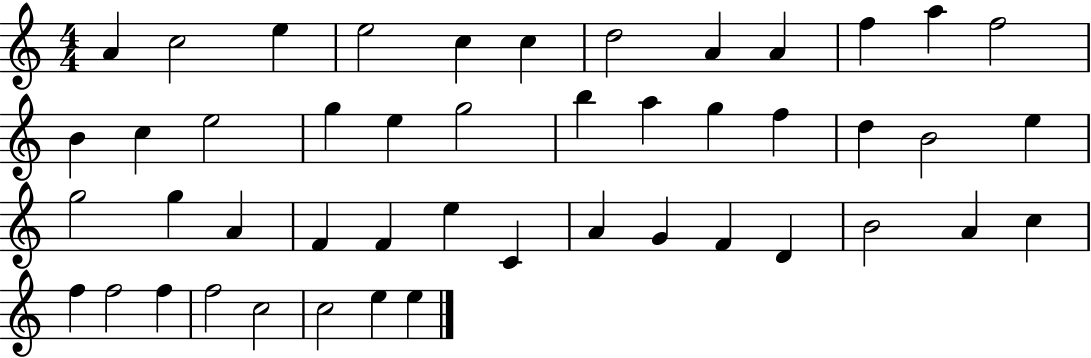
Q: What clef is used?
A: treble